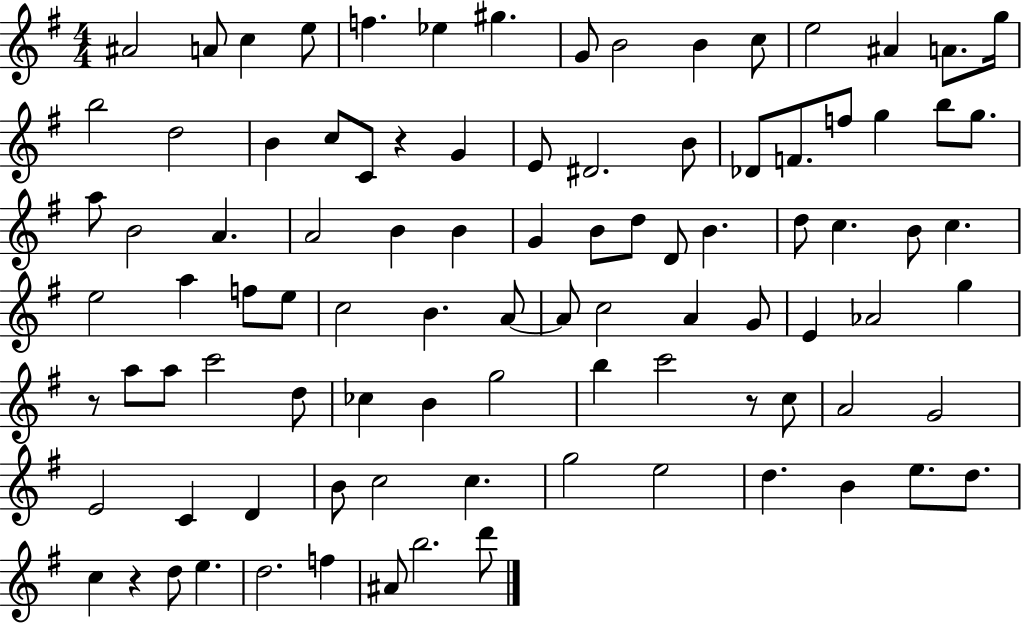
A#4/h A4/e C5/q E5/e F5/q. Eb5/q G#5/q. G4/e B4/h B4/q C5/e E5/h A#4/q A4/e. G5/s B5/h D5/h B4/q C5/e C4/e R/q G4/q E4/e D#4/h. B4/e Db4/e F4/e. F5/e G5/q B5/e G5/e. A5/e B4/h A4/q. A4/h B4/q B4/q G4/q B4/e D5/e D4/e B4/q. D5/e C5/q. B4/e C5/q. E5/h A5/q F5/e E5/e C5/h B4/q. A4/e A4/e C5/h A4/q G4/e E4/q Ab4/h G5/q R/e A5/e A5/e C6/h D5/e Cb5/q B4/q G5/h B5/q C6/h R/e C5/e A4/h G4/h E4/h C4/q D4/q B4/e C5/h C5/q. G5/h E5/h D5/q. B4/q E5/e. D5/e. C5/q R/q D5/e E5/q. D5/h. F5/q A#4/e B5/h. D6/e